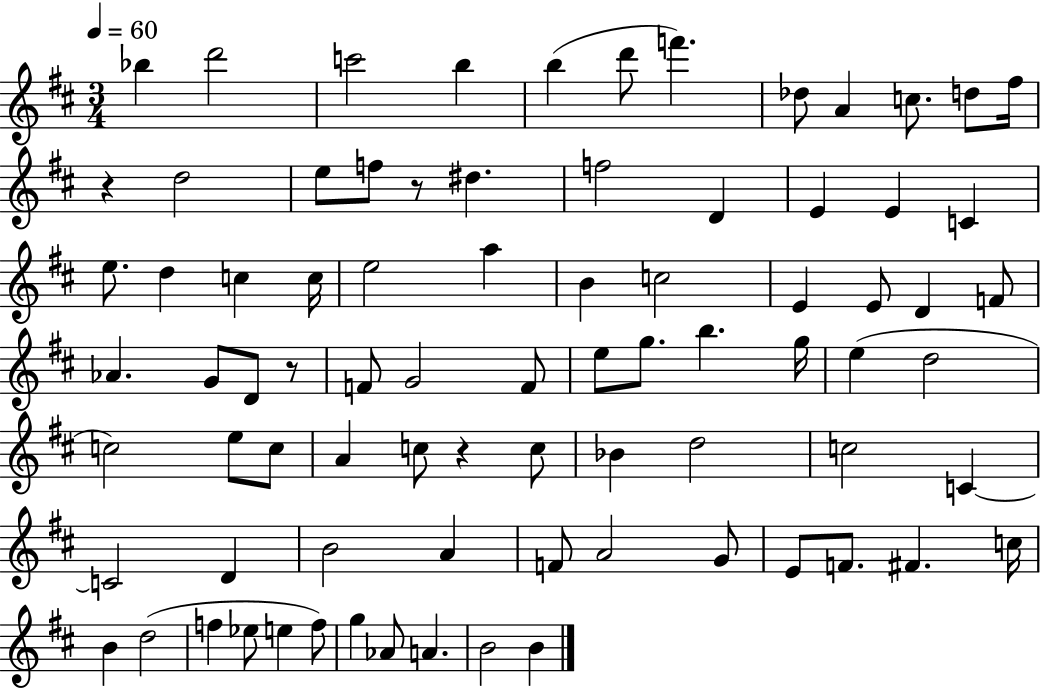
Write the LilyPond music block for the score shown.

{
  \clef treble
  \numericTimeSignature
  \time 3/4
  \key d \major
  \tempo 4 = 60
  bes''4 d'''2 | c'''2 b''4 | b''4( d'''8 f'''4.) | des''8 a'4 c''8. d''8 fis''16 | \break r4 d''2 | e''8 f''8 r8 dis''4. | f''2 d'4 | e'4 e'4 c'4 | \break e''8. d''4 c''4 c''16 | e''2 a''4 | b'4 c''2 | e'4 e'8 d'4 f'8 | \break aes'4. g'8 d'8 r8 | f'8 g'2 f'8 | e''8 g''8. b''4. g''16 | e''4( d''2 | \break c''2) e''8 c''8 | a'4 c''8 r4 c''8 | bes'4 d''2 | c''2 c'4~ | \break c'2 d'4 | b'2 a'4 | f'8 a'2 g'8 | e'8 f'8. fis'4. c''16 | \break b'4 d''2( | f''4 ees''8 e''4 f''8) | g''4 aes'8 a'4. | b'2 b'4 | \break \bar "|."
}